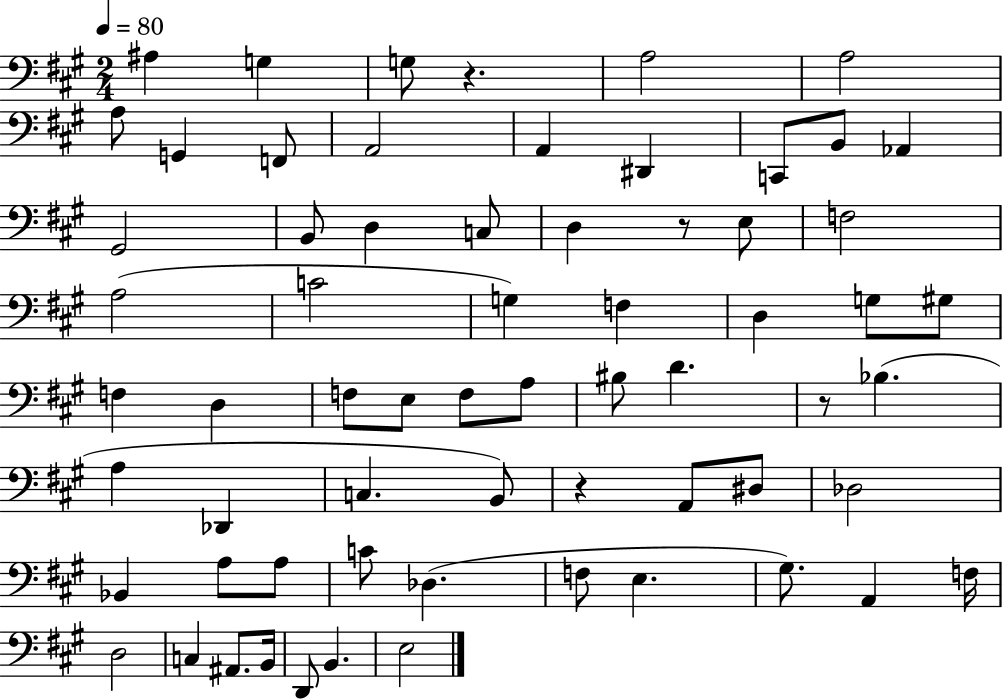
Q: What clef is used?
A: bass